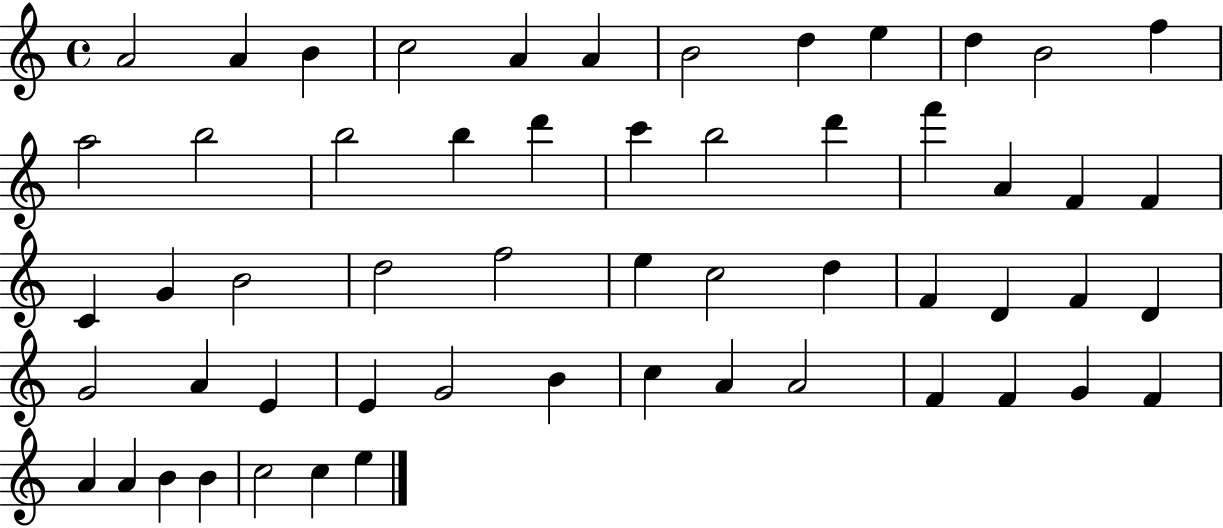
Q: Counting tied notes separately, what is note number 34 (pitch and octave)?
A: D4